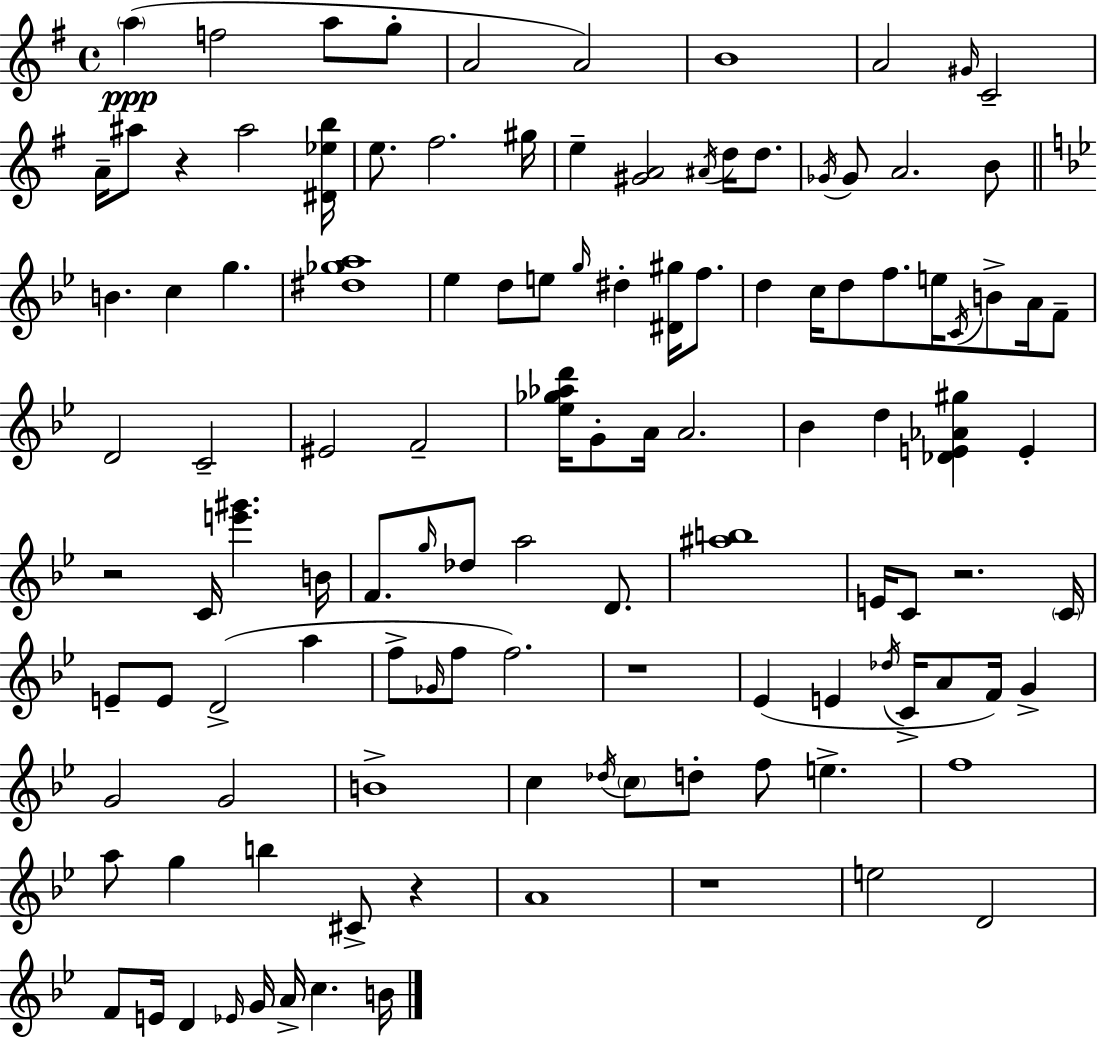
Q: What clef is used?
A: treble